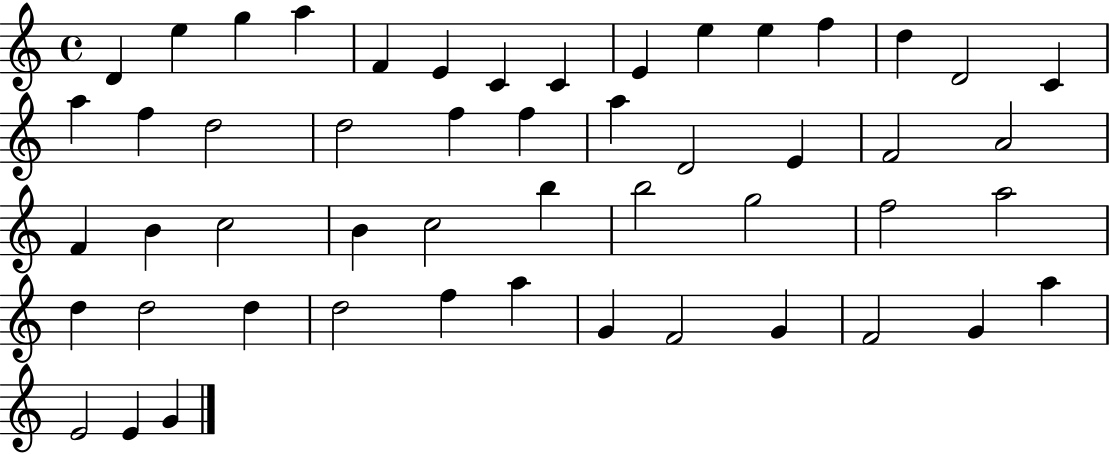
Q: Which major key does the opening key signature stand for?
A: C major